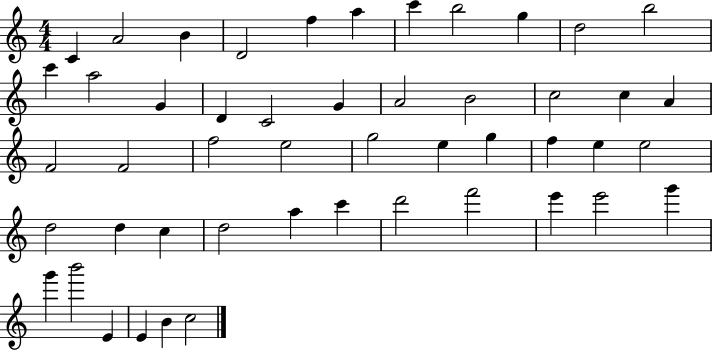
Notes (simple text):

C4/q A4/h B4/q D4/h F5/q A5/q C6/q B5/h G5/q D5/h B5/h C6/q A5/h G4/q D4/q C4/h G4/q A4/h B4/h C5/h C5/q A4/q F4/h F4/h F5/h E5/h G5/h E5/q G5/q F5/q E5/q E5/h D5/h D5/q C5/q D5/h A5/q C6/q D6/h F6/h E6/q E6/h G6/q G6/q B6/h E4/q E4/q B4/q C5/h